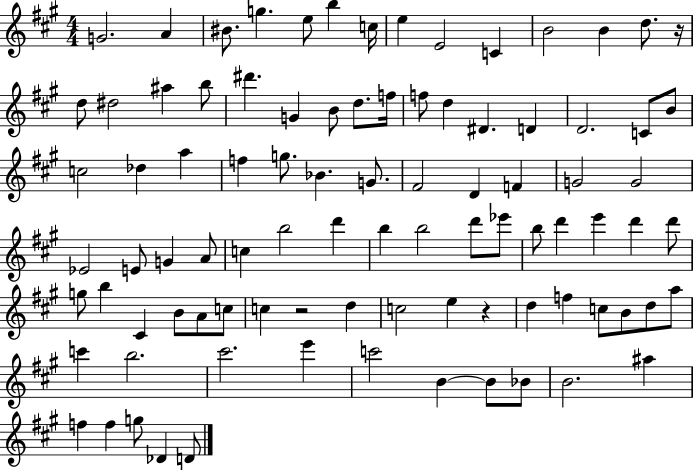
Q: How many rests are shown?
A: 3